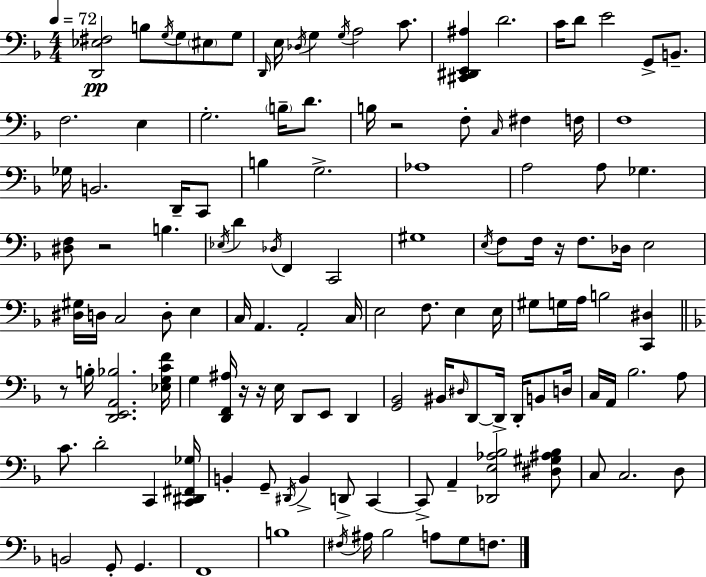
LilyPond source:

{
  \clef bass
  \numericTimeSignature
  \time 4/4
  \key d \minor
  \tempo 4 = 72
  <d, ees fis>2\pp b8 \acciaccatura { g16 } g8 \parenthesize eis8 g8 | \grace { d,16 } e16 \acciaccatura { des16 } g4 \acciaccatura { g16 } a2 c'8. | <cis, dis, e, ais>4 d'2. | c'16 d'8 e'2 g,8-> b,8.-- | \break f2. e4 | g2.-. \parenthesize b16-- d'8. | b16 r2 f8-. \grace { c16 } fis4 f16 | f1 | \break ges16 b,2. d,16-- c,8 | b4 g2.-> | aes1 | a2 a8 ges4. | \break <dis f>8 r2 b4. | \acciaccatura { ees16 } d'4 \acciaccatura { des16 } f,4 c,2 | gis1 | \acciaccatura { e16 } f8 f16 r16 f8. des16 e2 | \break <dis gis>16 d16 c2 d8-. e4 | c16 a,4. a,2-. c16 | e2 f8. e4 e16 | gis8 g16 a16 b2 <c, dis>4 | \break \bar "||" \break \key f \major r8 b16-. <d, e, a, bes>2. <ees g c' f'>16 | g4 <d, f, ais>16 r16 r16 e16 d,8 e,8 d,4 | <g, bes,>2 bis,16 \grace { dis16 } d,8~ d,16-> d,16-. b,8 d16 | c16 a,16 bes2. a8 | \break c'8. d'2-. c,4 <c, dis, fis, ges>16 | b,4-. g,8-- \acciaccatura { dis,16 } b,4-> d,8-> c,4~ | c,8-> a,4-- <des, e aes bes>2 <dis gis ais bes>8 | c8 c2. d8 | \break b,2 g,8-. g,4. | f,1 | b1 | \acciaccatura { fis16 } ais16 bes2 a8 g8 f8. | \break \bar "|."
}